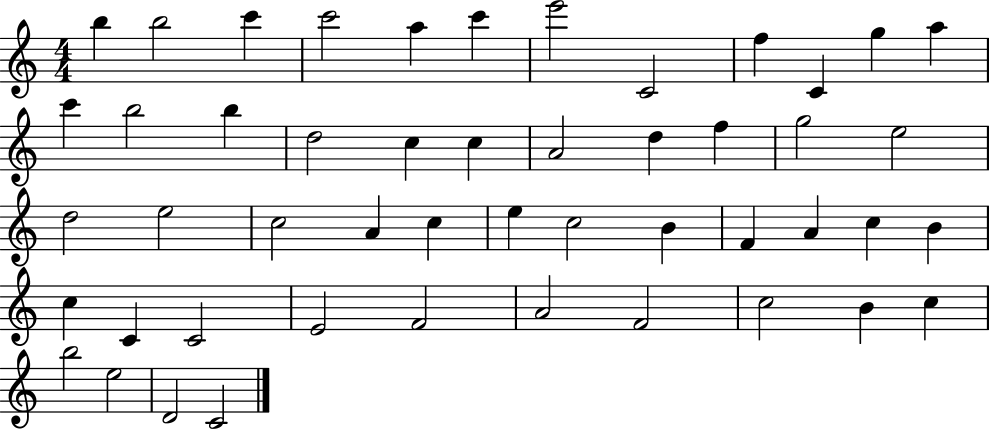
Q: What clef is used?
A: treble